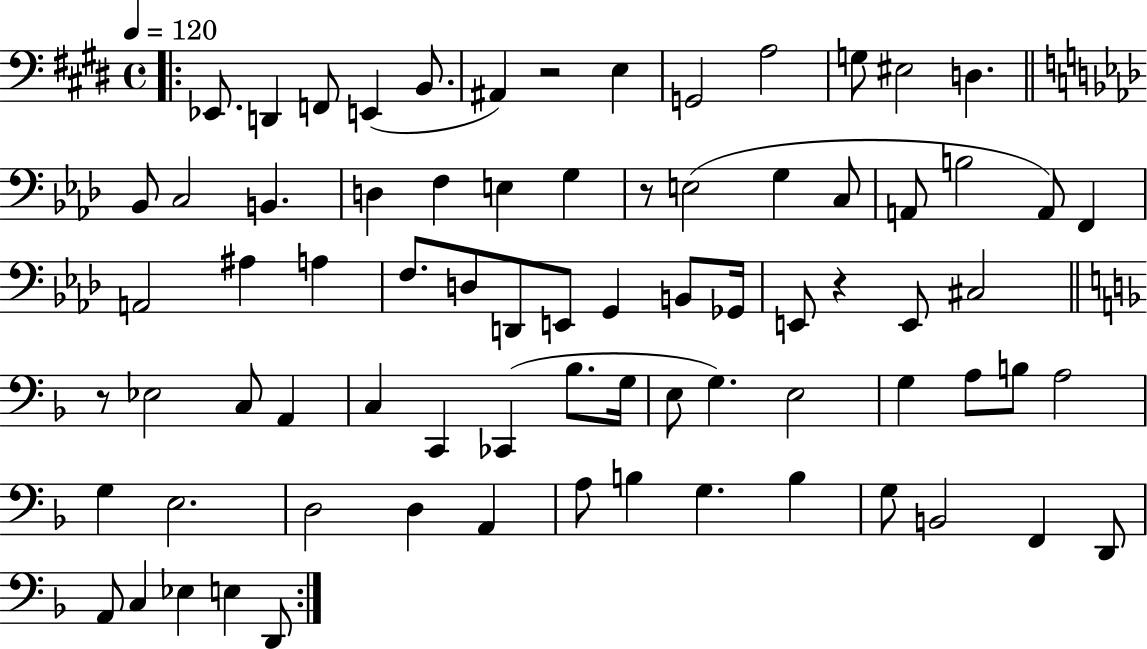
X:1
T:
M:C
L:1/8
Q:1/4=120
K:E clef=bass
|: _E,,3/2 =D,,2 =F,, (=E,,2 B,,3/2 | ^A,,2) z4 E,2 | =G,,4 A,4 | =G, ^E,4 =D,3 ||
K:Ab clef=bass
B,, C,4 =B,,3 | =D,2 F,2 =E,2 G,2 | z (=E,4 G,2 C, | =A,, =B,4 =A,,) F,,2 |
=A,,4 ^A,2 =A,2 | F,3/2 =D, =D,, =E,, G,,2 =B,, _G,,/2 | =E,, z2 =E,, ^C,4 ||
K:F clef=bass
z _E,4 C, A,,2 | C,2 C,,2 (_C,,2 B,3/2 G,/2 | E, G,3) E,4 | G,2 A, =B, A,4 |
G,2 E,6 | D,4 D,2 A,,2 | A, =B,2 G,3 =B,2 | G, =B,,4 F,,2 D,, |
A,, C,2 _E,2 =E,2 D,, :|